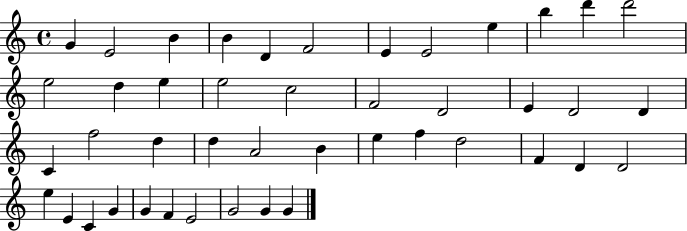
G4/q E4/h B4/q B4/q D4/q F4/h E4/q E4/h E5/q B5/q D6/q D6/h E5/h D5/q E5/q E5/h C5/h F4/h D4/h E4/q D4/h D4/q C4/q F5/h D5/q D5/q A4/h B4/q E5/q F5/q D5/h F4/q D4/q D4/h E5/q E4/q C4/q G4/q G4/q F4/q E4/h G4/h G4/q G4/q